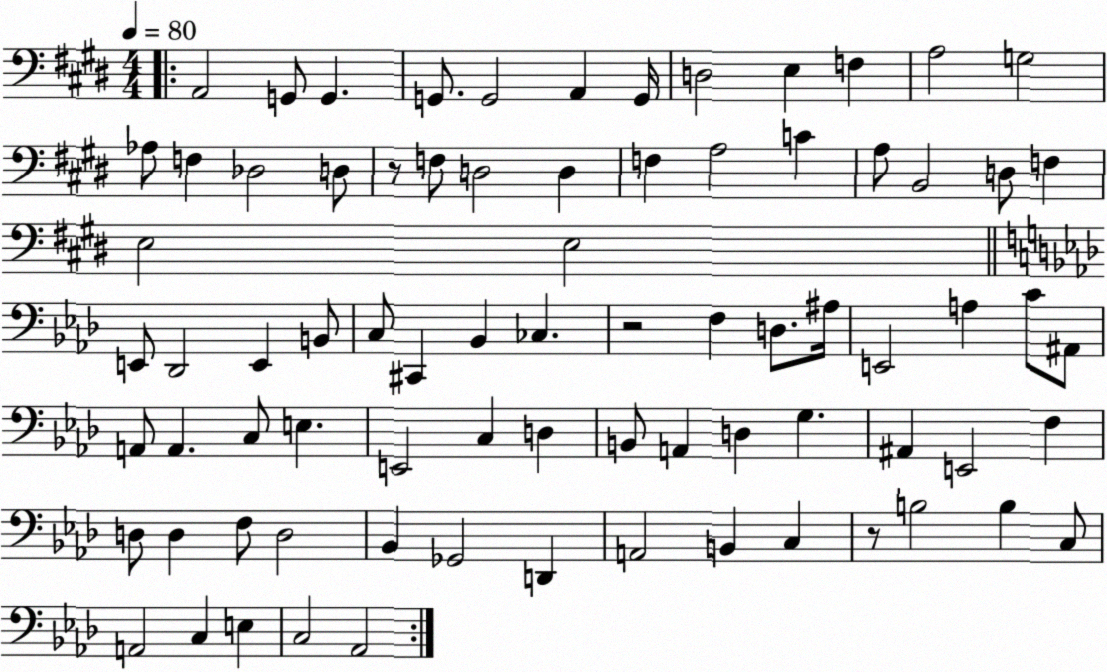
X:1
T:
M:4/4
L:1/8
Q:1/4=80
K:E clef=bass
|: A,,4 =G,, =G,,3 | =G,,3/2 =G,,4 A,,2 =G,,/2 | =D,4 E,2 =F,2 | A,4 =G,4 |
_A, =F,2 _D,4 =D, | z =F, =D,4 =D,2 | =F,2 A,4 =C2 | A, B,,4 =D, =F,2 |
E,4 E,4 ||
K:Ab clef=bass
=E,, D,,4 =E,,2 =B,, | C, ^C,,2 B,,2 _C,3 | z4 F,2 =D,3/2 ^A,/2 | =E,,4 =A,2 C ^A,, |
=A,, =A,,3 C, =E,3 | =E,,4 C,2 =D,2 | =B,, =A,,2 =D,2 G,3 | ^A,,2 =E,,4 F,2 |
=D, =D,2 F, =D,4 | B,,2 _G,,4 =D,,2 | =A,,4 =B,,2 C,2 | z =B,4 =B,2 C, |
=A,,4 C,2 =E,2 | C,4 A,,4 :|